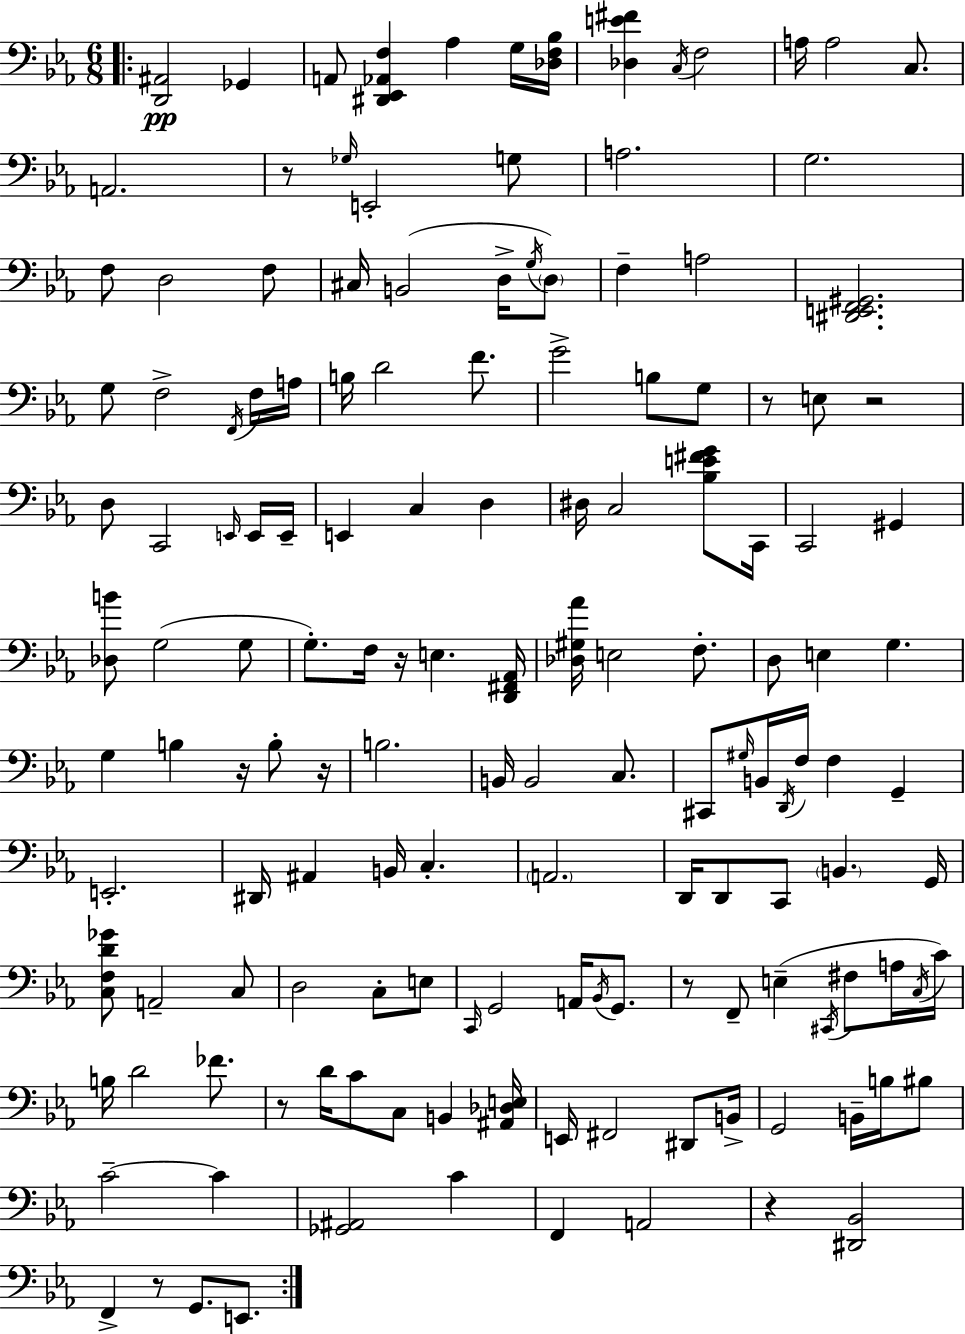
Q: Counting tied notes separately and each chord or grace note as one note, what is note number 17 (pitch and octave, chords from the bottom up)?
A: G3